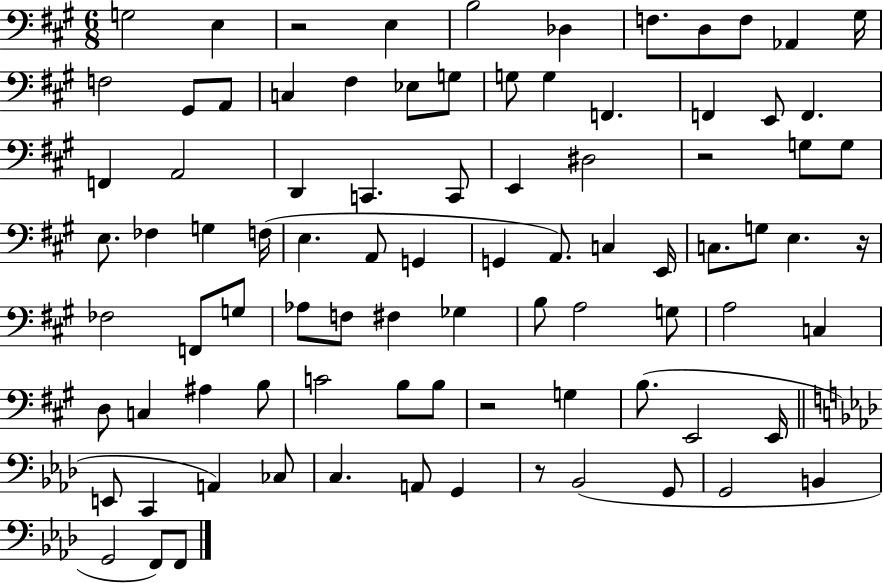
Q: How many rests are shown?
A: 5